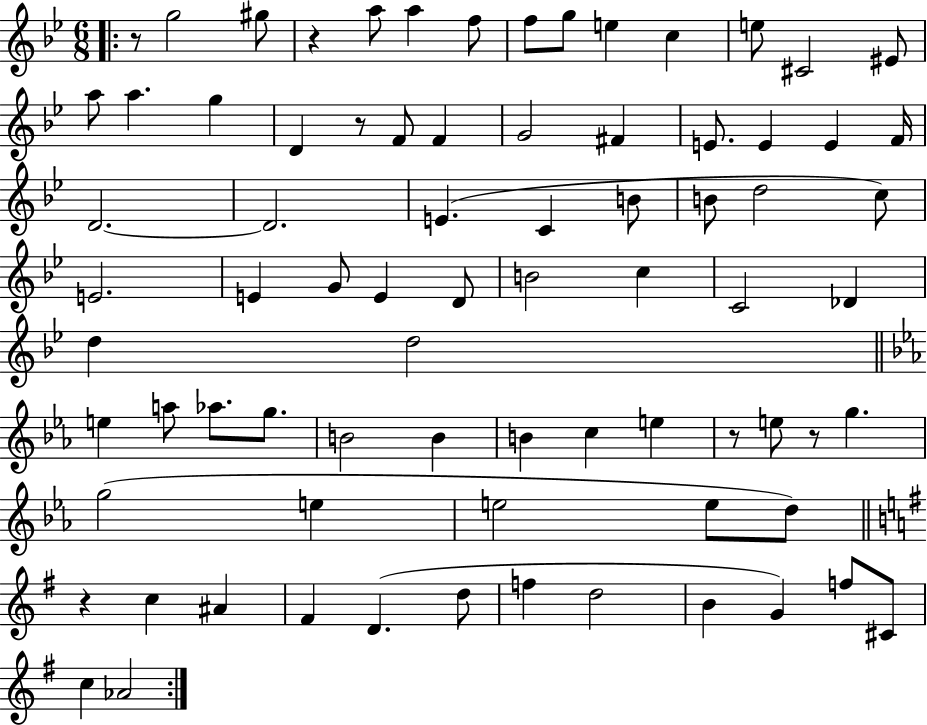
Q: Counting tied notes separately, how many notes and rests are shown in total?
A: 78